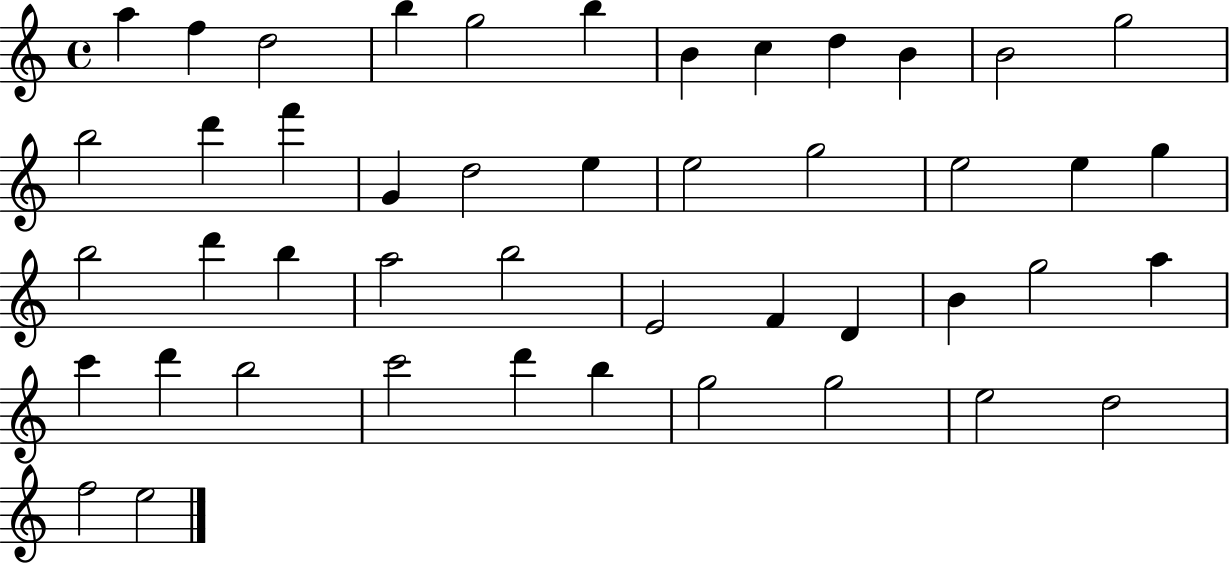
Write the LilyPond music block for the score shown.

{
  \clef treble
  \time 4/4
  \defaultTimeSignature
  \key c \major
  a''4 f''4 d''2 | b''4 g''2 b''4 | b'4 c''4 d''4 b'4 | b'2 g''2 | \break b''2 d'''4 f'''4 | g'4 d''2 e''4 | e''2 g''2 | e''2 e''4 g''4 | \break b''2 d'''4 b''4 | a''2 b''2 | e'2 f'4 d'4 | b'4 g''2 a''4 | \break c'''4 d'''4 b''2 | c'''2 d'''4 b''4 | g''2 g''2 | e''2 d''2 | \break f''2 e''2 | \bar "|."
}